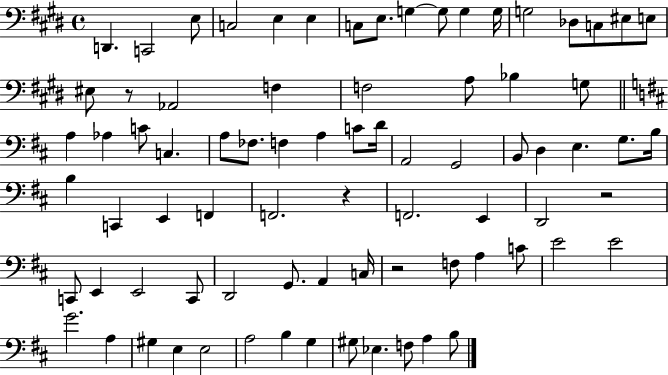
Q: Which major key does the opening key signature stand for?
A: E major